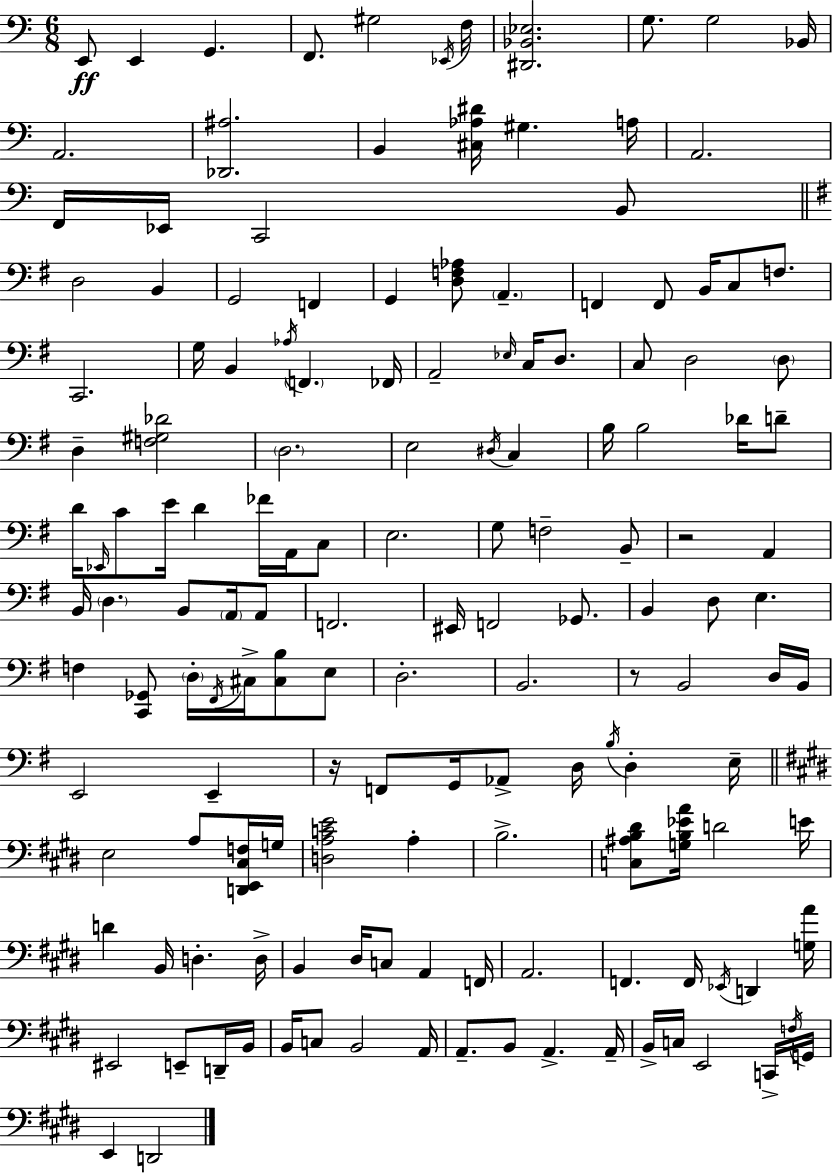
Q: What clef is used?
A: bass